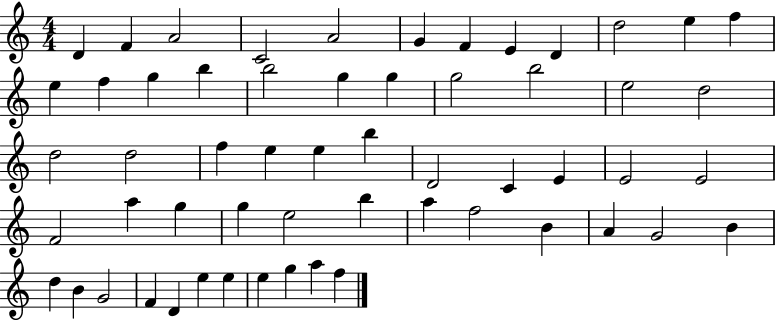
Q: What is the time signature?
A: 4/4